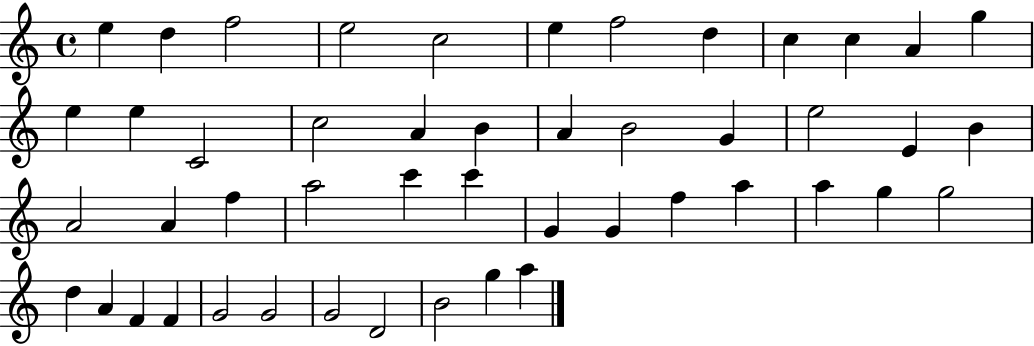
X:1
T:
M:C
L:1/8
K:C
e2 d2 f4 | e4 c4 | e2 f4 d2 | c2 c2 A2 g2 |
e2 e2 C4 | c4 A2 B2 | A2 B4 G2 | e4 E2 B2 |
A4 A2 f2 | a4 c'2 c'2 | G2 G2 f2 a2 | a2 g2 g4 |
d2 A2 F2 F2 | G4 G4 | G4 D4 | B4 g2 a2 |]